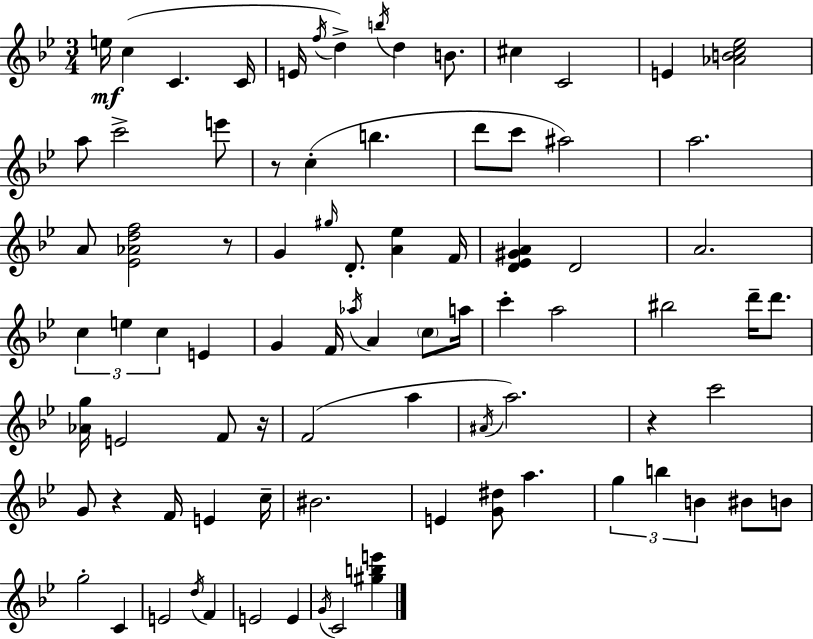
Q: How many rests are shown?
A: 5